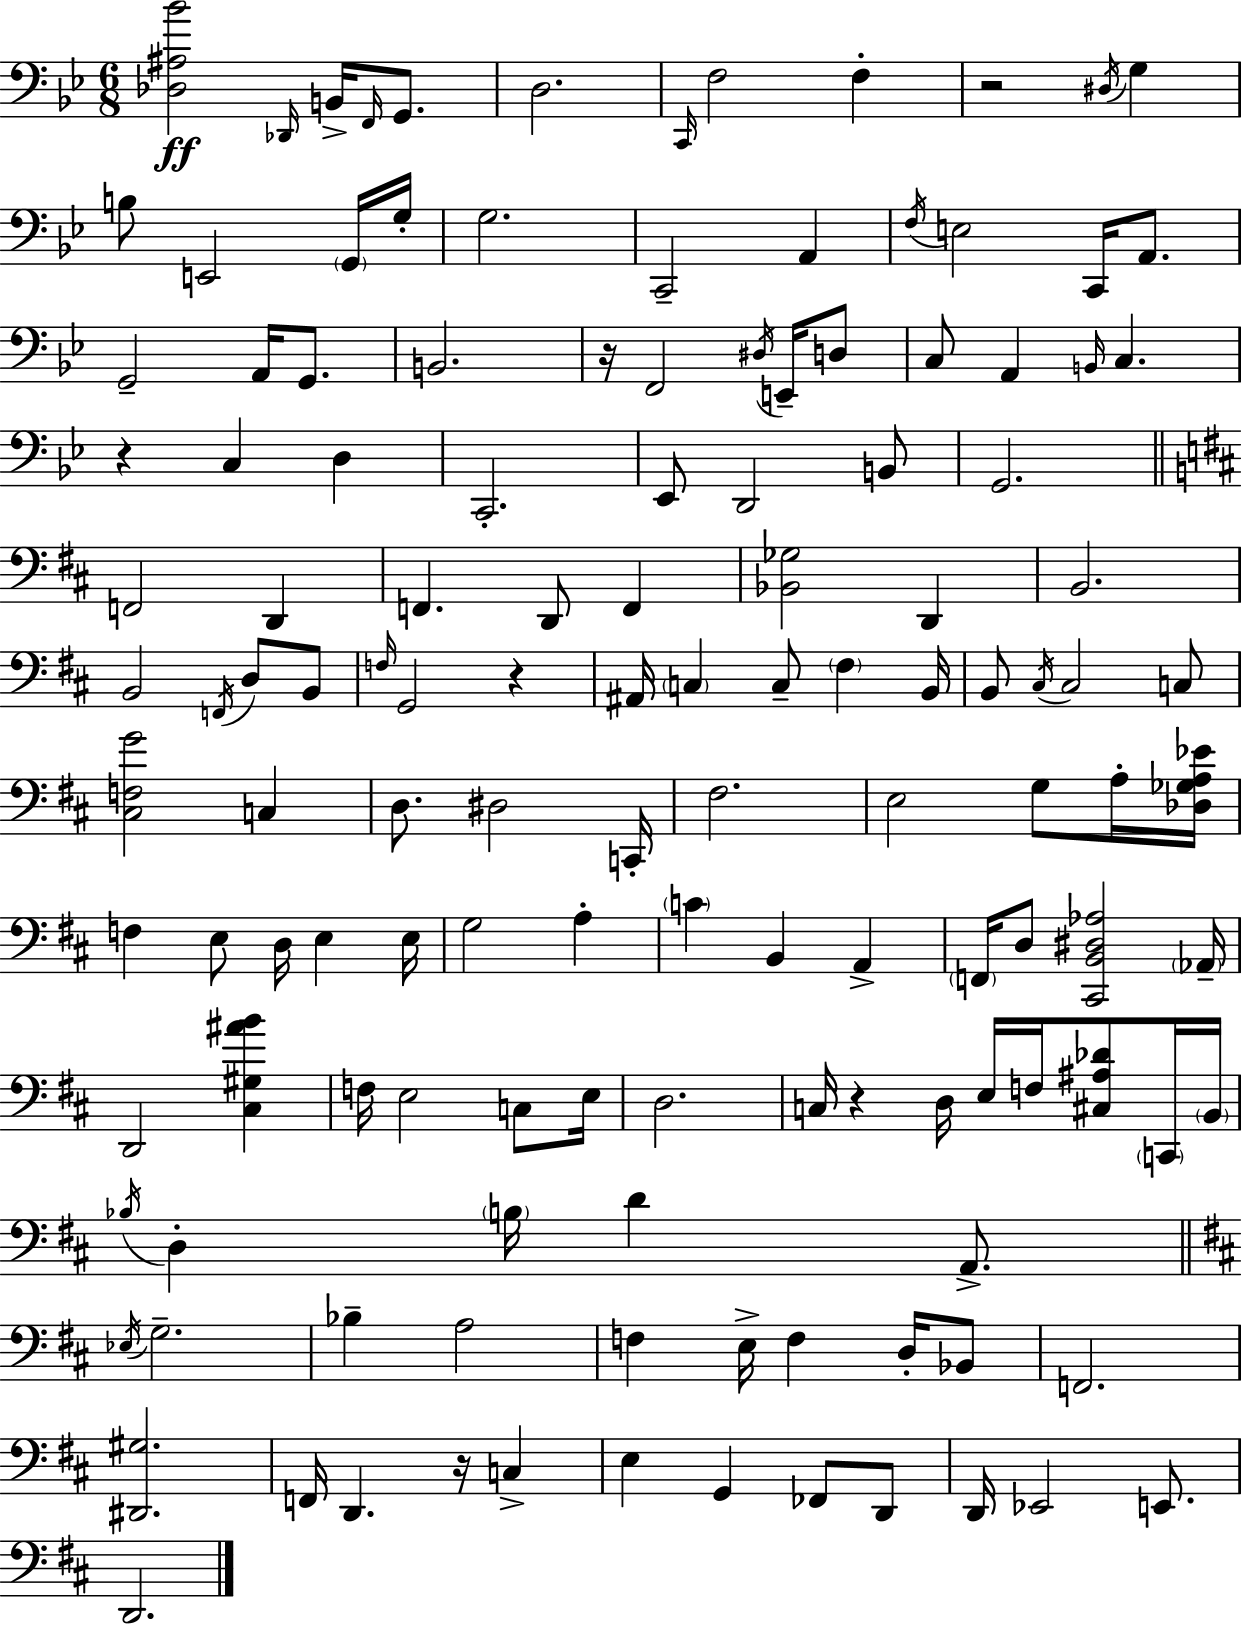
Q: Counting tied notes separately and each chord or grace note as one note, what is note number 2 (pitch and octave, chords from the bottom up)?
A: Db2